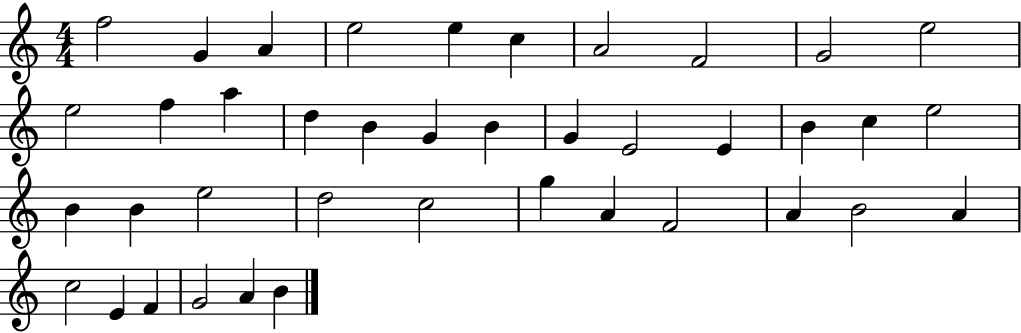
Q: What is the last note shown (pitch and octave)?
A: B4